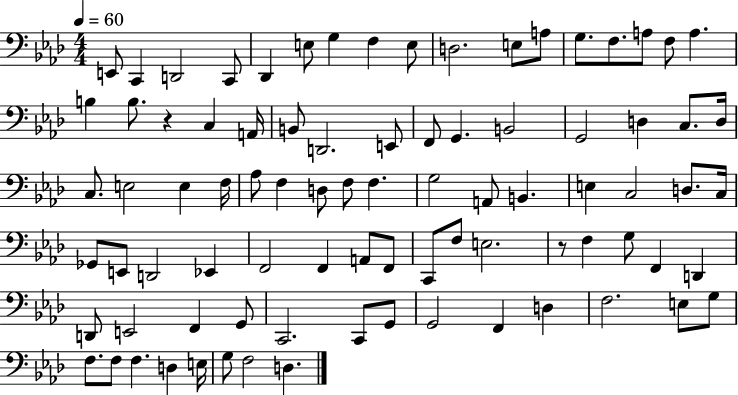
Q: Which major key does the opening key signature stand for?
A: Ab major